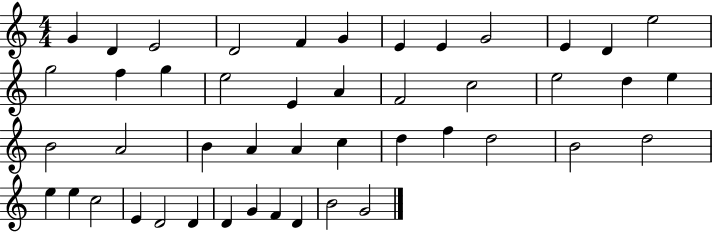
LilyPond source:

{
  \clef treble
  \numericTimeSignature
  \time 4/4
  \key c \major
  g'4 d'4 e'2 | d'2 f'4 g'4 | e'4 e'4 g'2 | e'4 d'4 e''2 | \break g''2 f''4 g''4 | e''2 e'4 a'4 | f'2 c''2 | e''2 d''4 e''4 | \break b'2 a'2 | b'4 a'4 a'4 c''4 | d''4 f''4 d''2 | b'2 d''2 | \break e''4 e''4 c''2 | e'4 d'2 d'4 | d'4 g'4 f'4 d'4 | b'2 g'2 | \break \bar "|."
}